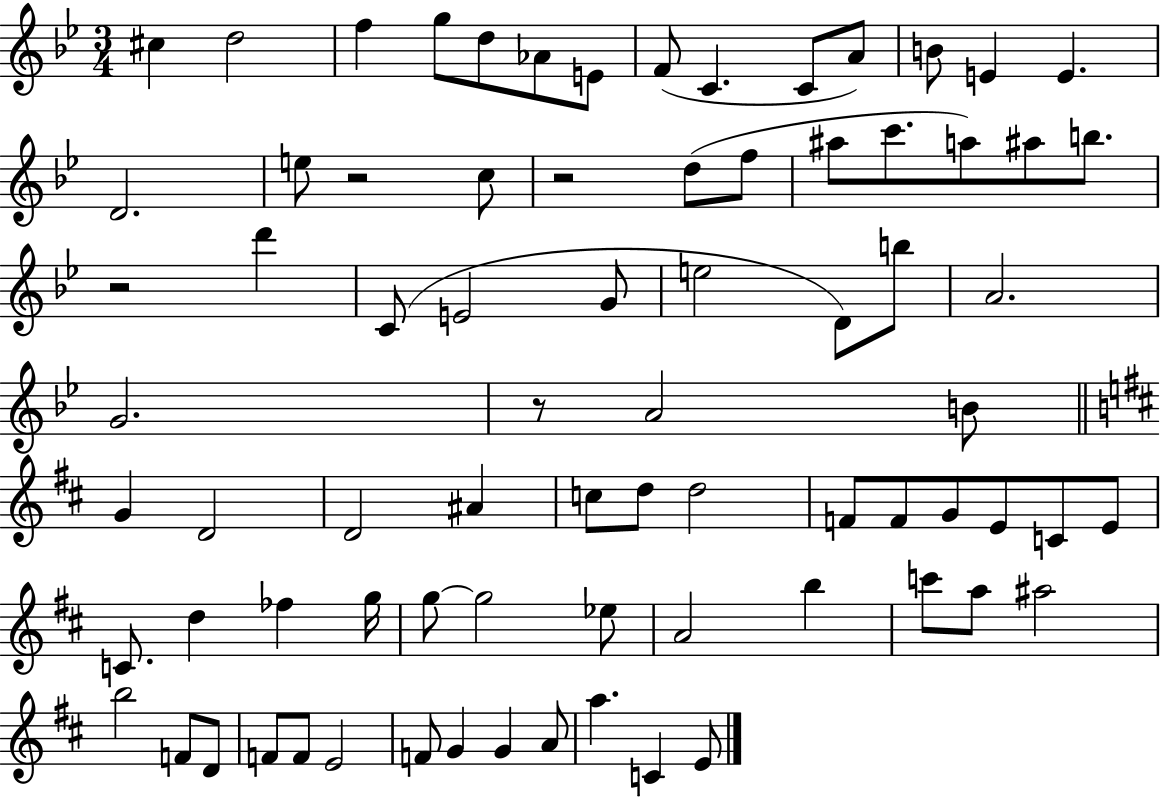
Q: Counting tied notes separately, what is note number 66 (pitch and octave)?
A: E4